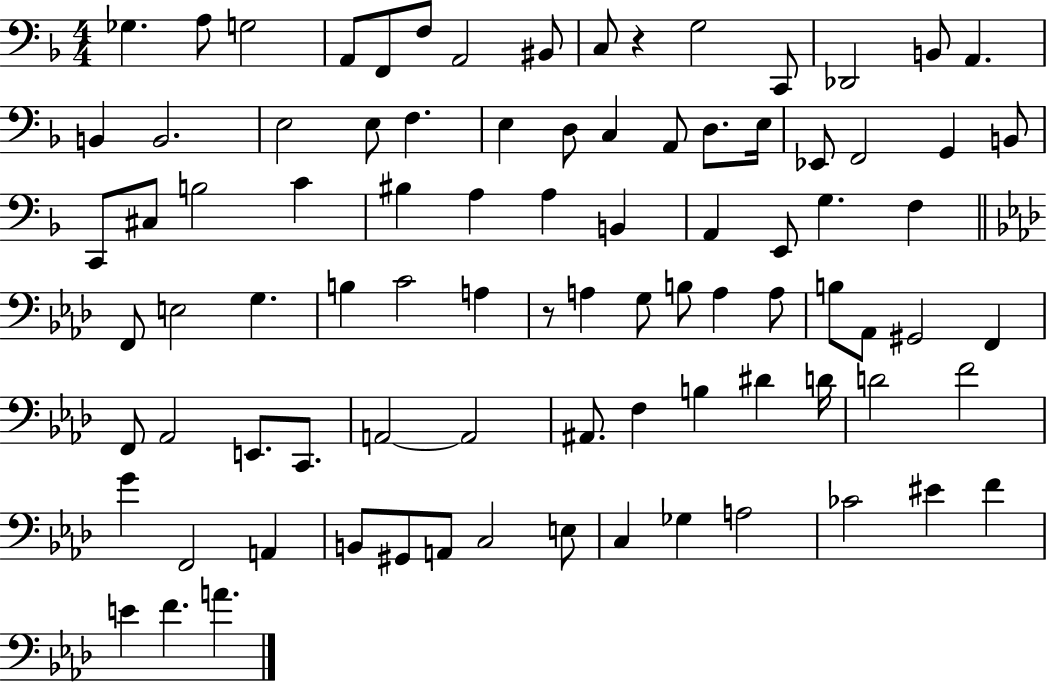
X:1
T:
M:4/4
L:1/8
K:F clef=bass
_G,3 A, =G,4 | A,, F,, F, A,,4 ^B,, | C, z2 G,4 C,, | _D,,4 =B,, A,,3 |
=B,,2 =B,,6 | E,4 E, F,3 | E,2 D, C,2 A,, D,3/2 E,/2 | _E,, F,,4 G,,2 =B,, |
C,, ^C, =B,4 =C2 | ^B,2 A,2 A,2 =B,,2 | A,,2 E,, G,3 F,2 ||
K:Ab clef=bass
F,, =E,4 G,3 | =B,2 C4 =A,2 | z =A,2 G, =B, =A,2 =A, | =B, A,, ^G,,4 F,,2 |
F,, A,,4 =E,,3/2 C,,3/2 | =A,,4- =A,,4 | ^A,,3/2 F,2 =B,2 ^D2 =D/2 | =D4 F4 |
G2 F,,4 =A,,2 | =B,, ^G,, =A,, C,4 =E, | C,2 _G,2 =A,4 | _C4 ^E2 F2 |
=E2 F3 =A3 |]